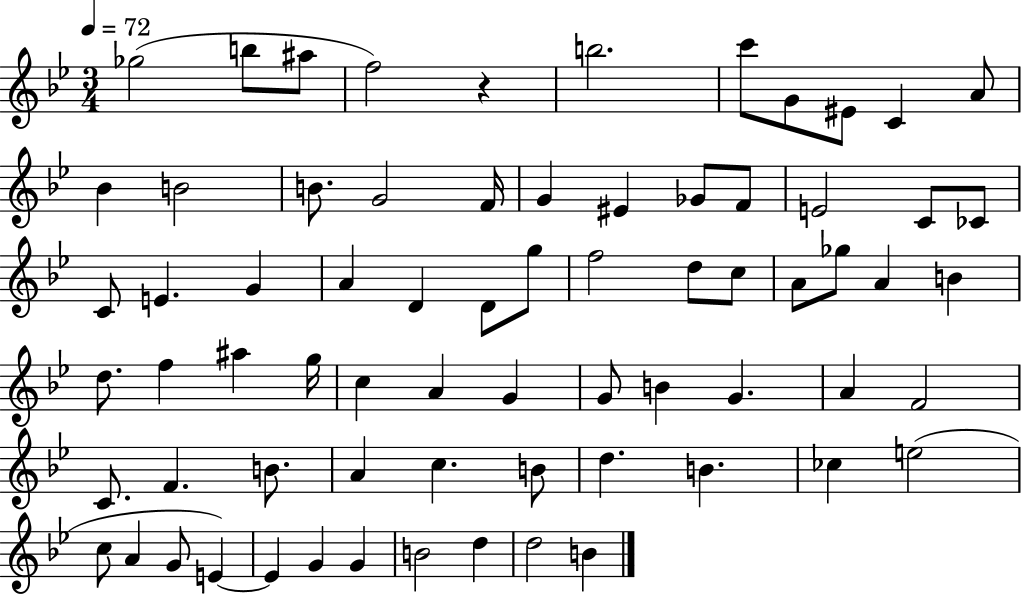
X:1
T:
M:3/4
L:1/8
Q:1/4=72
K:Bb
(_g4 =b ^a | f4) z2 | =b6 | c' G ^E C2 A |
B2 =B4 | =B3/2 G4 F/2 | G2 ^E2 _G F | =E4 C _C |
C =E3 G2 | A2 D2 D g | f4 d c | A _g A2 =B2 |
d3/2 f2 ^a2 g/2 | c2 A2 G2 | G =B2 G3 | A2 F4 |
C3/2 F3 =B3/2 | A2 c3 =B | d3 =B3 | _c2 (=e4 |
c A2 G =E2-) | =E2 G2 G2 | =B4 d2 | d4 =B2 |]